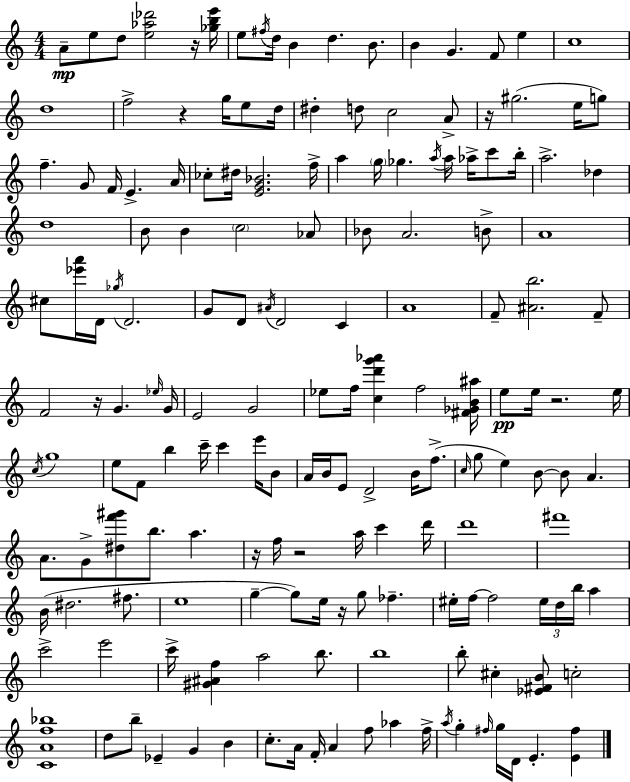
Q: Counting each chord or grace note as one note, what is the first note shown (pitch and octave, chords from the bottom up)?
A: A4